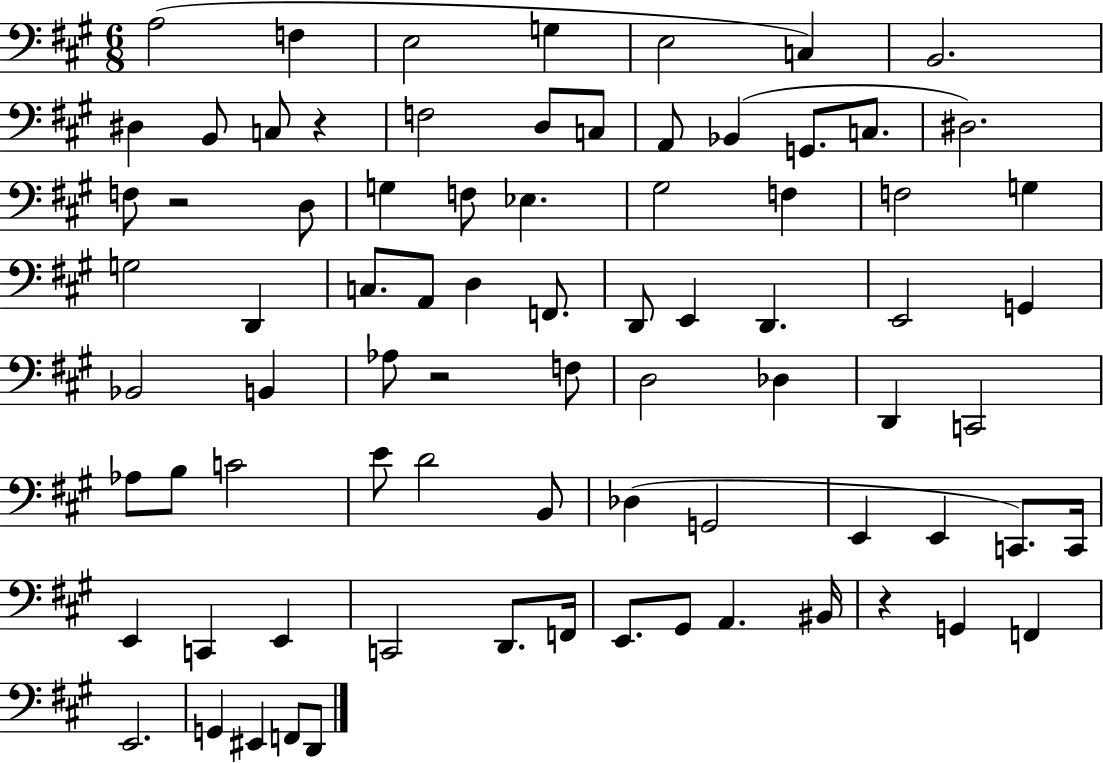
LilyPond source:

{
  \clef bass
  \numericTimeSignature
  \time 6/8
  \key a \major
  a2( f4 | e2 g4 | e2 c4) | b,2. | \break dis4 b,8 c8 r4 | f2 d8 c8 | a,8 bes,4( g,8. c8. | dis2.) | \break f8 r2 d8 | g4 f8 ees4. | gis2 f4 | f2 g4 | \break g2 d,4 | c8. a,8 d4 f,8. | d,8 e,4 d,4. | e,2 g,4 | \break bes,2 b,4 | aes8 r2 f8 | d2 des4 | d,4 c,2 | \break aes8 b8 c'2 | e'8 d'2 b,8 | des4( g,2 | e,4 e,4 c,8.) c,16 | \break e,4 c,4 e,4 | c,2 d,8. f,16 | e,8. gis,8 a,4. bis,16 | r4 g,4 f,4 | \break e,2. | g,4 eis,4 f,8 d,8 | \bar "|."
}